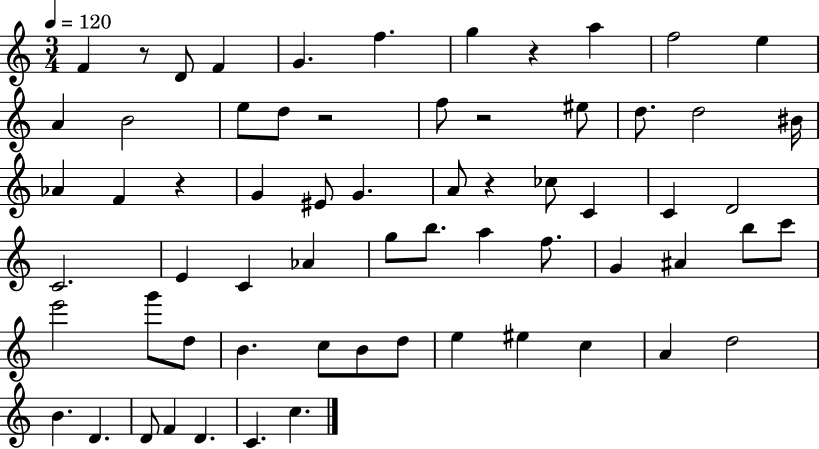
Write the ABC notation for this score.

X:1
T:
M:3/4
L:1/8
Q:1/4=120
K:C
F2 z D F2 | G3 f3 | g2 z2 a2 | f4 e2 |
A2 B4 | e d z4 | f z4 ^e | d3/2 d4 ^B/2 |
_A2 F2 z2 | G2 ^E G3 | A z2 _c =C2 | C2 D4 |
C6 | E2 C2 _A2 | g b3/2 a2 f3/2 | G2 ^A2 b c' |
e'4 g' d | B3 c B d | e2 ^e2 c2 | A2 d4 |
B3 D3 | D F2 D3 | C3 c3 |]